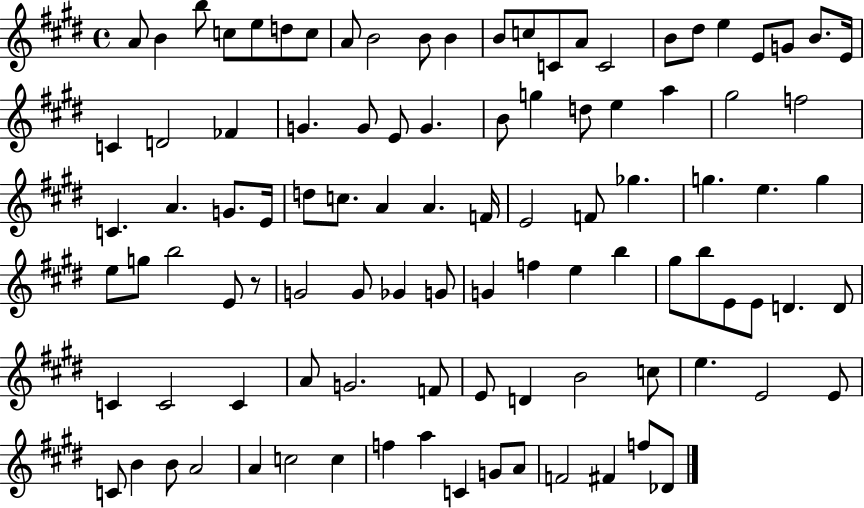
{
  \clef treble
  \time 4/4
  \defaultTimeSignature
  \key e \major
  a'8 b'4 b''8 c''8 e''8 d''8 c''8 | a'8 b'2 b'8 b'4 | b'8 c''8 c'8 a'8 c'2 | b'8 dis''8 e''4 e'8 g'8 b'8. e'16 | \break c'4 d'2 fes'4 | g'4. g'8 e'8 g'4. | b'8 g''4 d''8 e''4 a''4 | gis''2 f''2 | \break c'4. a'4. g'8. e'16 | d''8 c''8. a'4 a'4. f'16 | e'2 f'8 ges''4. | g''4. e''4. g''4 | \break e''8 g''8 b''2 e'8 r8 | g'2 g'8 ges'4 g'8 | g'4 f''4 e''4 b''4 | gis''8 b''8 e'8 e'8 d'4. d'8 | \break c'4 c'2 c'4 | a'8 g'2. f'8 | e'8 d'4 b'2 c''8 | e''4. e'2 e'8 | \break c'8 b'4 b'8 a'2 | a'4 c''2 c''4 | f''4 a''4 c'4 g'8 a'8 | f'2 fis'4 f''8 des'8 | \break \bar "|."
}